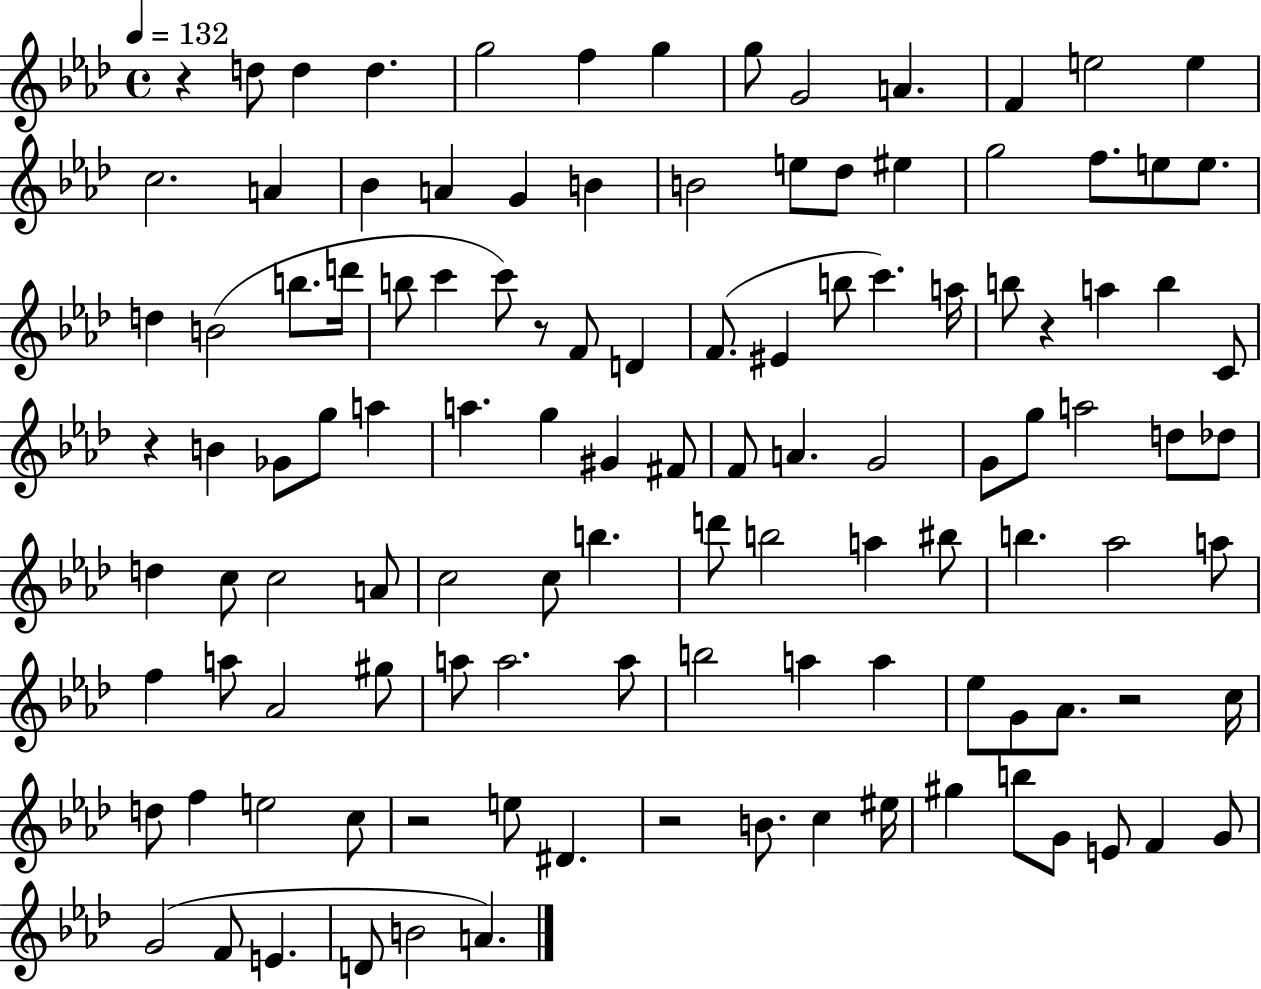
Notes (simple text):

R/q D5/e D5/q D5/q. G5/h F5/q G5/q G5/e G4/h A4/q. F4/q E5/h E5/q C5/h. A4/q Bb4/q A4/q G4/q B4/q B4/h E5/e Db5/e E#5/q G5/h F5/e. E5/e E5/e. D5/q B4/h B5/e. D6/s B5/e C6/q C6/e R/e F4/e D4/q F4/e. E#4/q B5/e C6/q. A5/s B5/e R/q A5/q B5/q C4/e R/q B4/q Gb4/e G5/e A5/q A5/q. G5/q G#4/q F#4/e F4/e A4/q. G4/h G4/e G5/e A5/h D5/e Db5/e D5/q C5/e C5/h A4/e C5/h C5/e B5/q. D6/e B5/h A5/q B#5/e B5/q. Ab5/h A5/e F5/q A5/e Ab4/h G#5/e A5/e A5/h. A5/e B5/h A5/q A5/q Eb5/e G4/e Ab4/e. R/h C5/s D5/e F5/q E5/h C5/e R/h E5/e D#4/q. R/h B4/e. C5/q E#5/s G#5/q B5/e G4/e E4/e F4/q G4/e G4/h F4/e E4/q. D4/e B4/h A4/q.